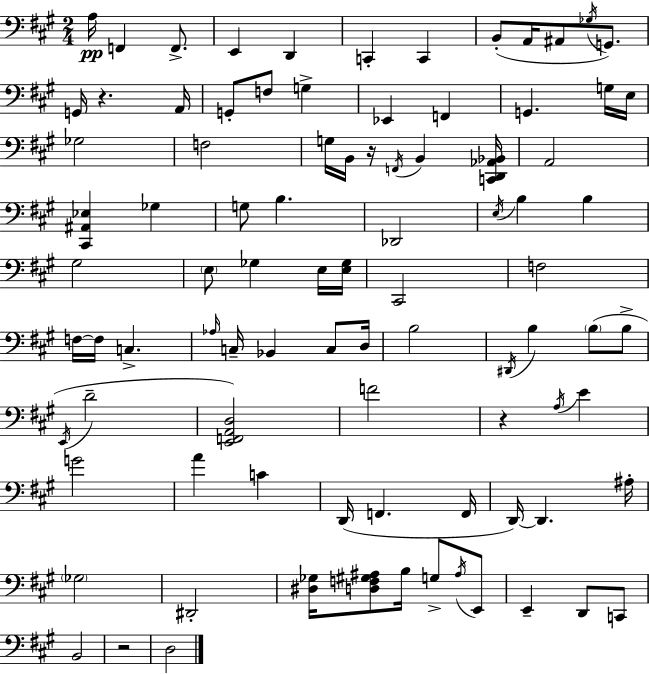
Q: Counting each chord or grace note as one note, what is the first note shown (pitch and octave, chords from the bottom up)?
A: A3